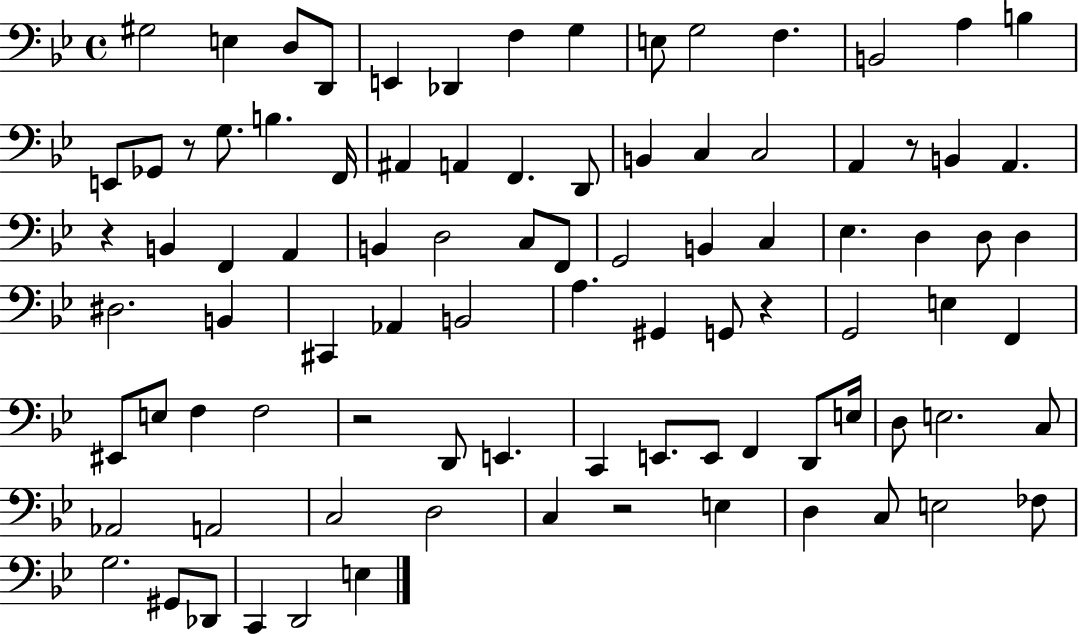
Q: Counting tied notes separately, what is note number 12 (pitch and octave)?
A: B2